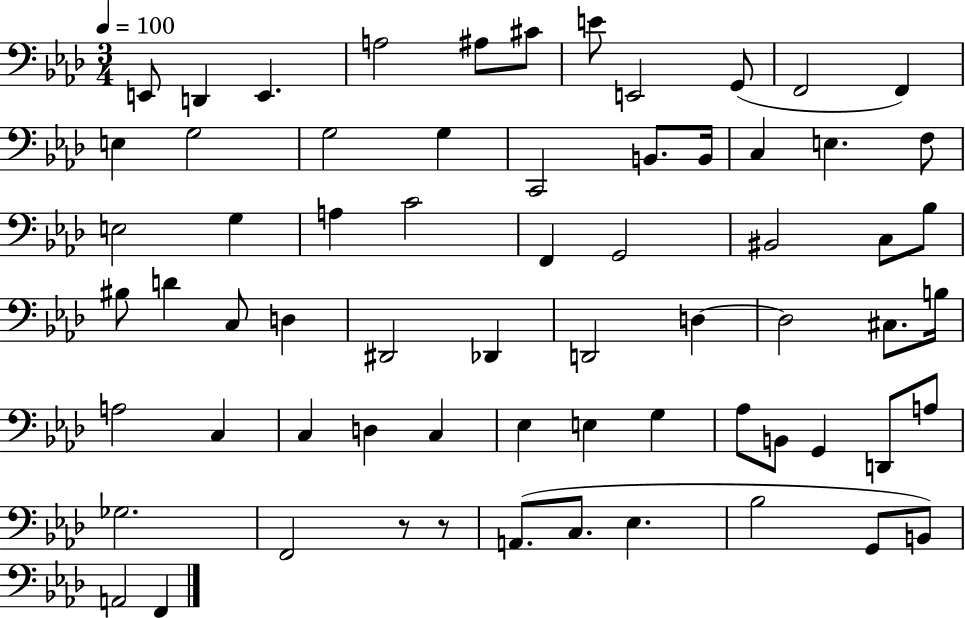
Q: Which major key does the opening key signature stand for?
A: Ab major